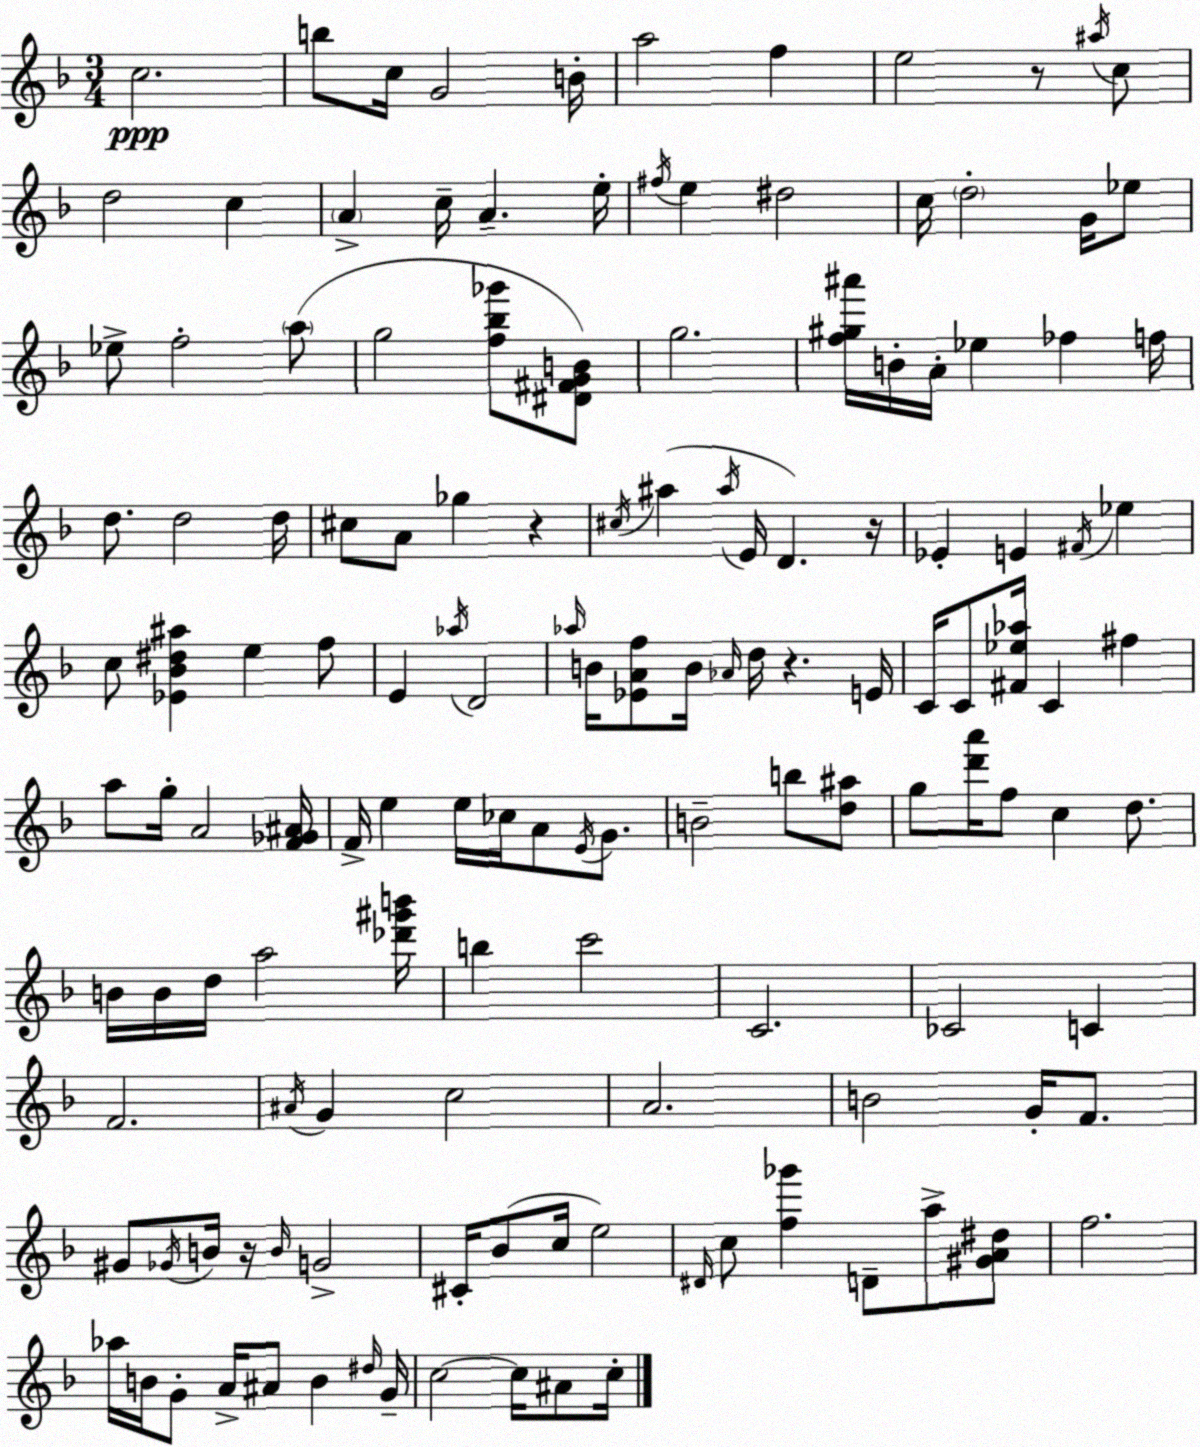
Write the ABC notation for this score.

X:1
T:
M:3/4
L:1/8
K:Dm
!ppp!c6 | =b c/2 G4 .=B/2 | a4 f2 | e4 z {/^a/2} c |
d4 c2 | !accent!A2 !tenuto!c/2 !tenuto!A3 .e/2 | {/^f/2} e2 ^d4 | c/2 .d4 G/2 _e |
!accent!_e .f4 (a | g4 [fb_g'] [^D^F=G=B]) | g6 | [f^g^a']/2 .=B/2 .=A/2 _e2 _f2 =f/2 |
d3/2 d4 d/2 | ^c A _g2 z2 | {/^c/2} (^a2 {/^a/2} E/2 D3) z/2 | ._E2 =E2 {/^F/2} _e2 |
c [_EB^d^a]2 =e2 f | E2 {/_a/2} D4 | {_a/2} =B/2 [_E=Af] =B/2 {_A/2} d/2 z3 =E/2 | C/2 C [^F_e_a]/2 C2 ^f2 |
a .g/2 A4 [F_G^A]/2 | !accent!F/2 e2 e/2 _c/2 A {/E/2} G3/2 | !tenuto!=B4 =b [d^a] | g [d'a']/2 f c2 d3/2 |
=B/2 =B/2 d/2 a4 [_d'^g'=b']/2 | =b2 c'4 | C6 | _C4 =C2 |
F6 | {/^A/2} G2 c4 | A6 | =B4 .G/2 F3/2 |
^G {/_G/2} =B/2 z/2 {=B/2} !accent!=G4 | .^C/2 (B =c/2 e4) | {^D/2} c [f_g']2 !tenuto!=D !accent!a [^GA^d] | f6 |
_a/2 =B/2 .G !accent!=A/2 ^A =B2 {^d/2} !tenuto!G/2 | c4- c/2 ^A .c/2 |]